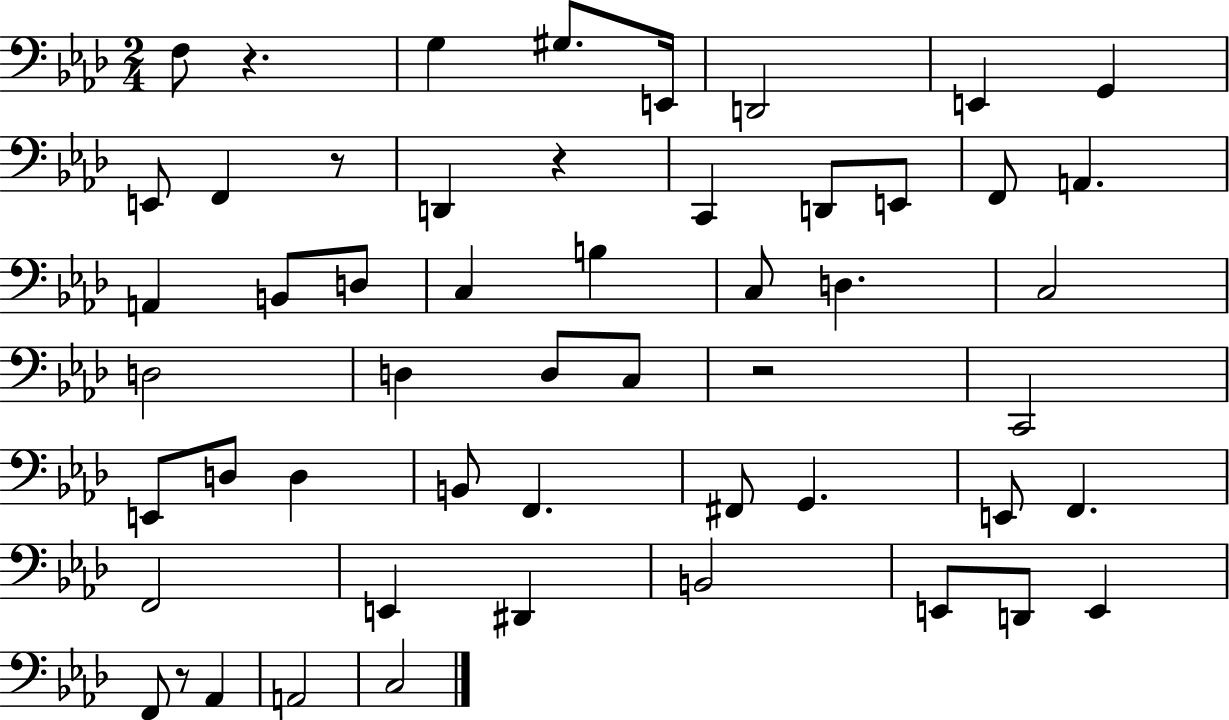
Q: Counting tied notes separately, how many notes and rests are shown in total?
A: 53